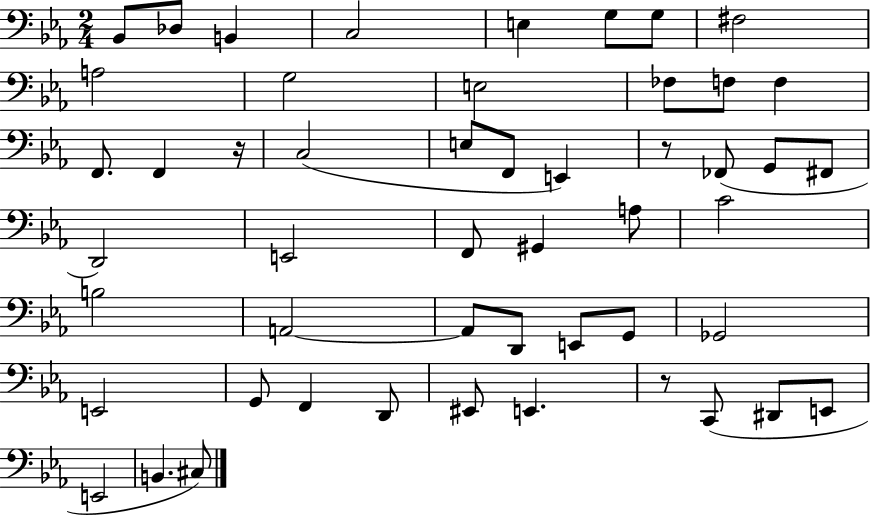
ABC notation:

X:1
T:
M:2/4
L:1/8
K:Eb clef=bass
B,, _D, =B,,2 | C,4 | =E,2 G, G, | ^F,4 |
=A,4 | G,4 | =E,4 | _F, =F, =F,2 |
F,,3/2 F,,2 z/2 | (C,4 | =E, F,, =E,,2) | z (_F,, G,, ^F,, |
D,,4) | =E,,4 | F,, ^G,,2 =A, | C4 |
=B,4 | =A,,4- | =A,, D,, =E,, G,, | _G,,4 |
=E,,4 | G,, F,,2 D,, | ^E,, =E,,3 | z (C,, ^D,, =E,, |
=E,,4 | =B,,3 ^C,) |]